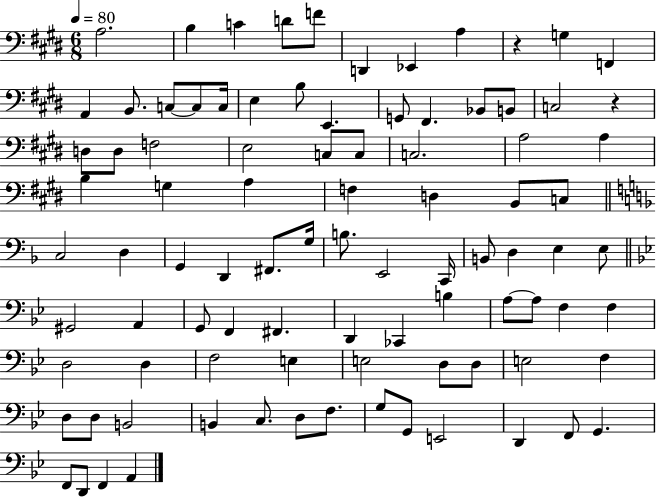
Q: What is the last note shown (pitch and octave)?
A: A2